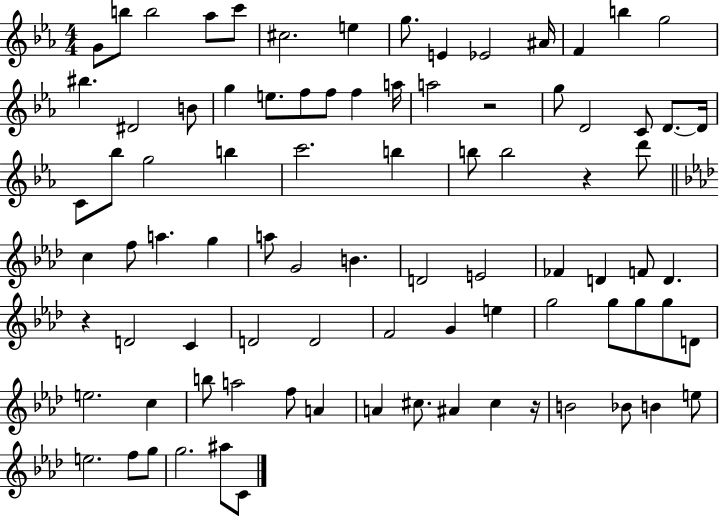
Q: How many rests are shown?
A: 4